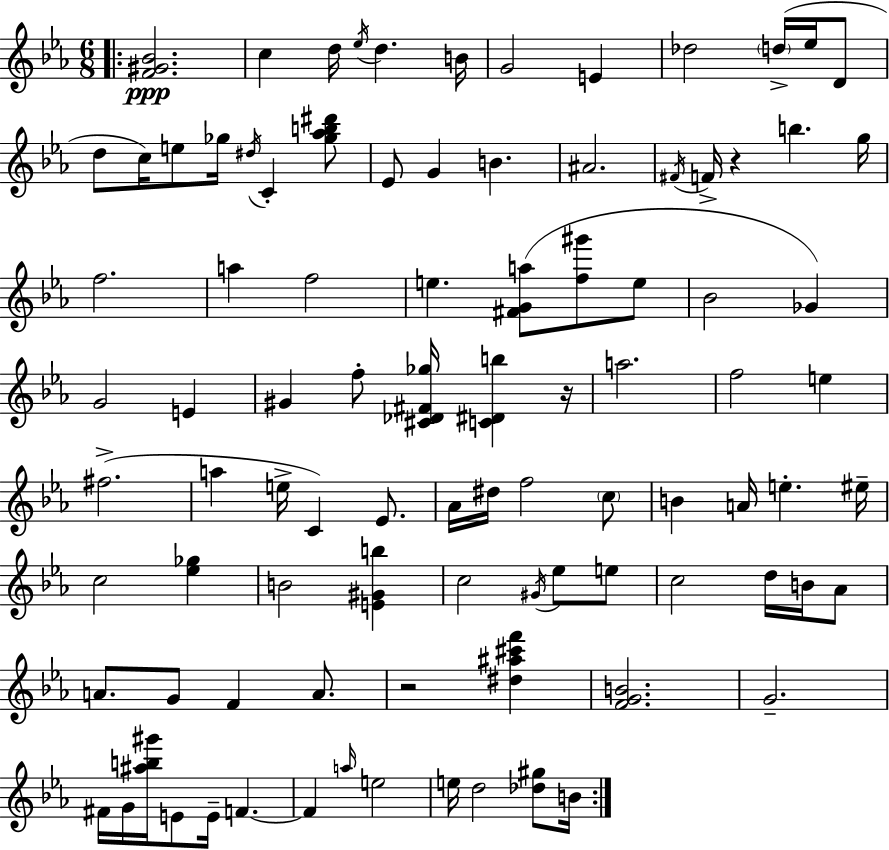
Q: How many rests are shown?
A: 3